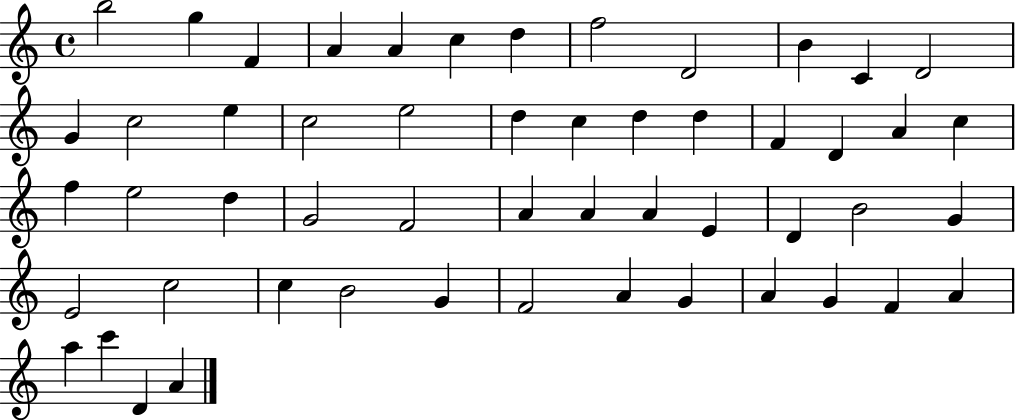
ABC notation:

X:1
T:
M:C
L:1/8
K:C
b4 g2 F2 | A2 A2 c2 d2 | f4 D4 | B2 C2 D4 |
G2 c4 e2 | c4 e4 | d2 c2 d2 d2 | F2 D2 A2 c2 |
f2 e4 d2 | G4 F4 | A2 A2 A2 E2 | D2 B4 G2 |
E4 c4 | c2 B4 G2 | F4 A2 G2 | A2 G2 F2 A2 |
a2 c'2 D2 A2 |]